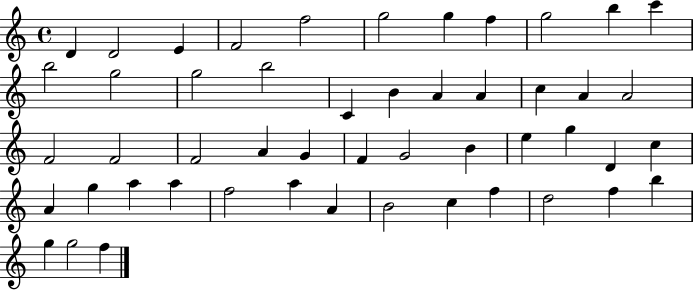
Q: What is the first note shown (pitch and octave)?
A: D4